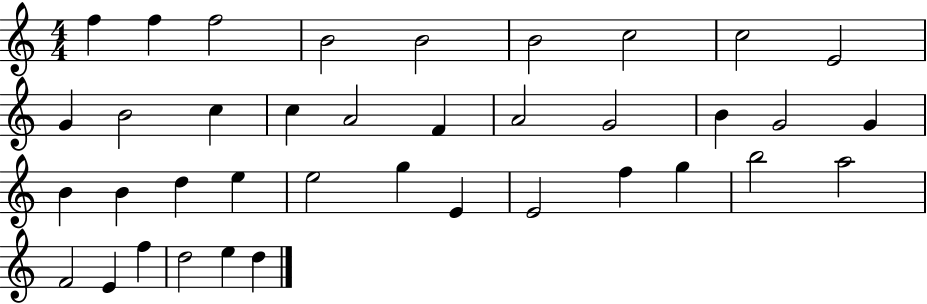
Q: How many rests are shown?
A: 0